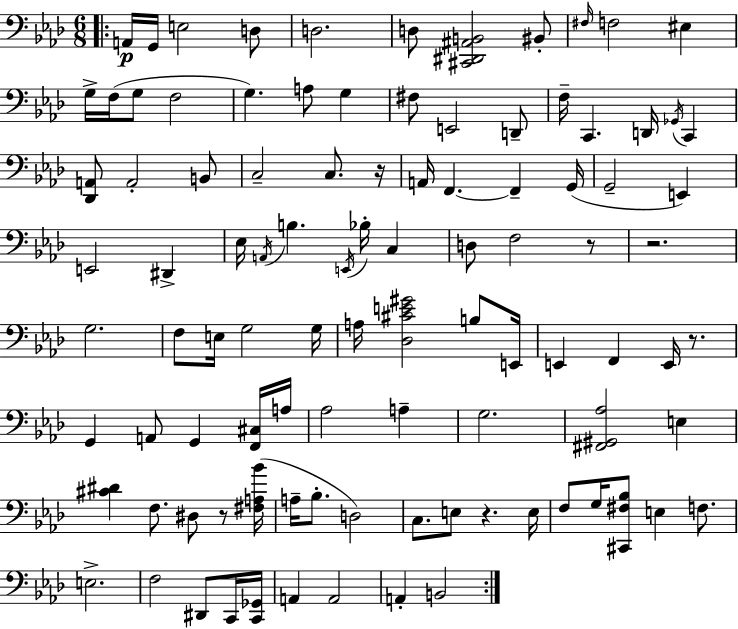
A2/s G2/s E3/h D3/e D3/h. D3/e [C#2,D#2,A#2,B2]/h B#2/e {F#3/s} F3/h E#3/q G3/s F3/s G3/e F3/h G3/q. A3/e G3/q F#3/e E2/h D2/e F3/s C2/q. D2/s {Gb2/s} C2/q [Db2,A2]/e A2/h B2/e C3/h C3/e. R/s A2/s F2/q. F2/q G2/s G2/h E2/q E2/h D#2/q Eb3/s {A2/s} B3/q. {E2/s} Bb3/s C3/q D3/e F3/h R/e R/h. G3/h. F3/e E3/s G3/h G3/s A3/s [Db3,C#4,E4,G#4]/h B3/e E2/s E2/q F2/q E2/s R/e. G2/q A2/e G2/q [F2,C#3]/s A3/s Ab3/h A3/q G3/h. [F#2,G#2,Ab3]/h E3/q [C#4,D#4]/q F3/e. D#3/e R/e [F#3,A3,Bb4]/s A3/s Bb3/e. D3/h C3/e. E3/e R/q. E3/s F3/e G3/s [C#2,F#3,Bb3]/e E3/q F3/e. E3/h. F3/h D#2/e C2/s [C2,Gb2]/s A2/q A2/h A2/q B2/h